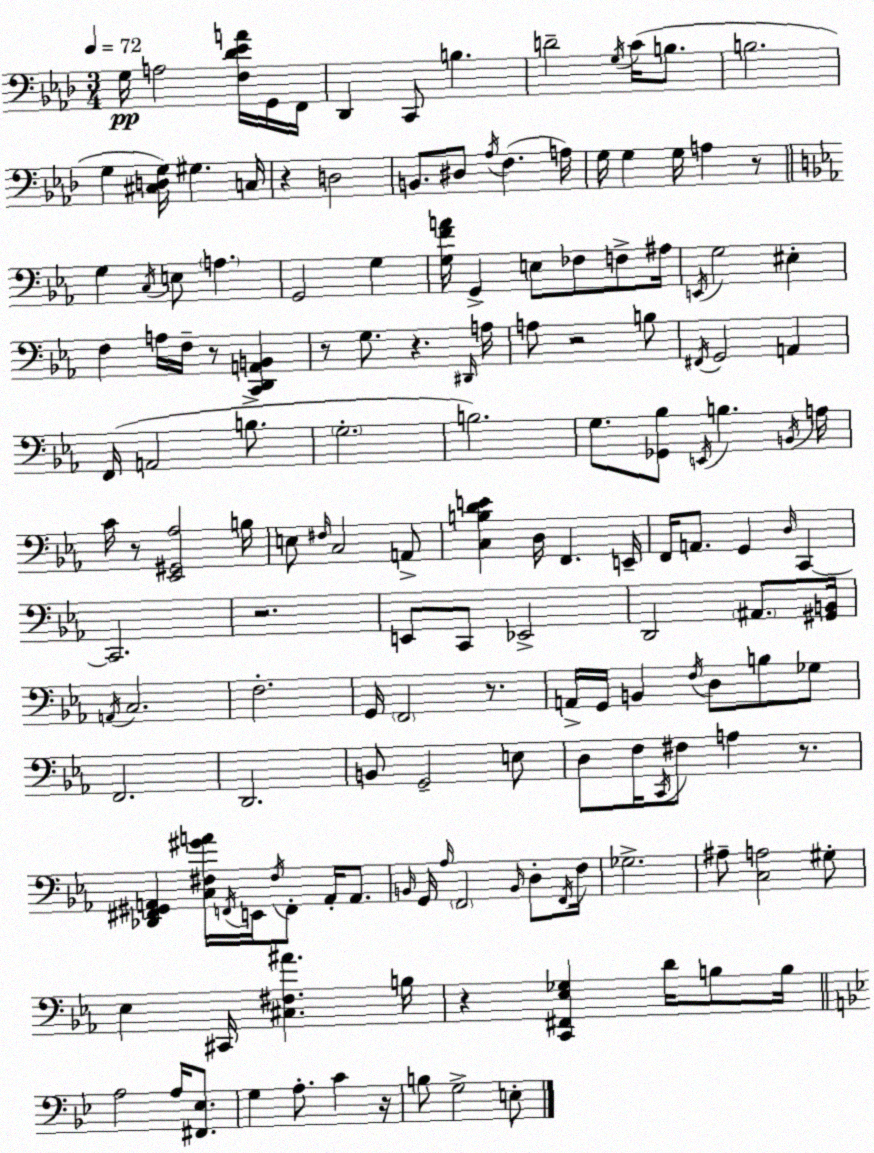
X:1
T:
M:3/4
L:1/8
Q:1/4=72
K:Fm clef=bass
!pp!G,/2 =A,4 [F,DE=A]/2 G,,/2 F,,/2 | D,,2 C,, =B,3 | !tenuto!=D4 {/G,/2} (C/2 =B,3/2 | =B,6 |
G,2 [^C,=D,G,]/2) ^G,3 =C,/2 | z2 =D,4 | =B,,3/2 ^D, {/A,/2} (F,3 =A,/2) | G,/2 G,2 G,/2 =A,2 z ||
K:Cm clef=bass
G,2 {/C,/2} =E, =A,3 | G,,4 G,2 | [G,F=A]/2 !accent!G,,2 =E, _F, !accent!=F, ^A,/2 | {/=E,,/2} G,4 .^E,2 |
F,2 =A,/2 !tenuto!F,/2 z [C,,D,,=A,,=B,,]2 | z G,3/2 z3 {^D,,/2} =A,/2 | =A, z4 =B, | {/^F,,/2} G,,4 =A,,2 |
(F,,/2 =A,,4 !accent!=B,3/2 | .G,6 | =B,6) | G,3/2 [_G,,B,] {/=E,,/2} =B,3 {/=B,,/2} =A,/2 |
C/2 z [E,,^G,,A,]4 =B,/2 | =E, {^F,/2} C,4 !accent!=A,, | [C,=B,D=E]2 D,/2 F,,3 !tenuto!=E,,/2 | F,,/2 =A,,3/2 G,,2 {D,/2} C,,2- |
C,,6 | z6 | =E,, C,, !accent!_E,,4 | D,,4 ^A,,3/2 [^G,,=B,,]/2 |
{/=A,,/2} C,6 | .F,6 | G,,/2 F,,4 z3/2 | !accent!=A,,/2 G,,/2 =B,,2 {/F,/2} D, =B, _G, |
F,,6 | D,,6 | =B,, !tenuto!G,,4 =E, | D, F,/2 {/C,,/2} ^F, =A,2 z3/2 |
[_D,,^F,,^G,,=A,,]2 [C,^F,^G=A]/2 {/=F,,/2} =E,,/2 {/^F,/2} .=F,, .=A,,/2 =A,,3/2 | {=B,,/2} G,,/2 {A,/2} F,,4 {=B,,/2} .D, {/F,,/2} F,/2 | !accent!_G,6 | !tenuto!^A, [C,=A,]4 .^G, |
E,2 ^C,,/2 [^C,^F,^A]3 =B,/2 | z2 [C,,^F,,E,_G,]2 D/2 =B, =B,/2 ||
K:Bb clef=bass
A,4 A,/2 [^F,,E,]3/2 | G,2 .A,3/2 C2 z/2 | =B, !accent!G,4 .=E, |]